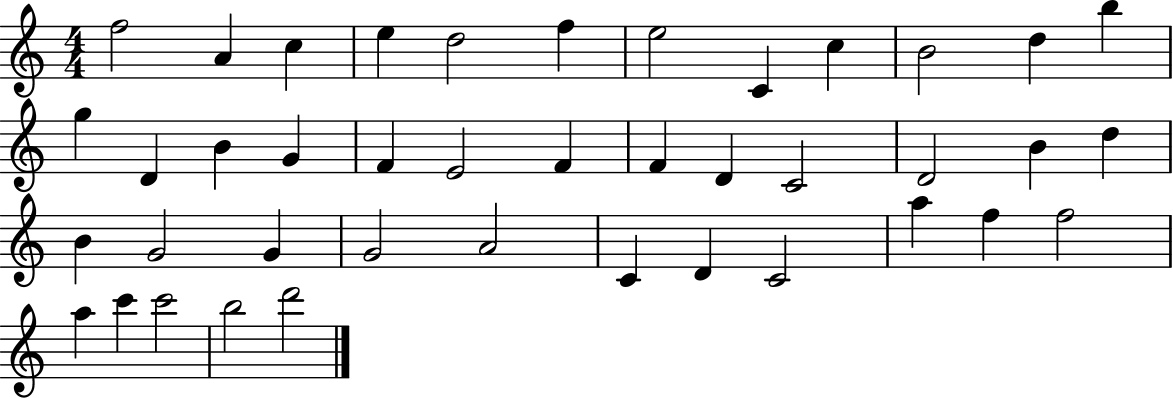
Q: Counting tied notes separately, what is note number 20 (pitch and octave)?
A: F4